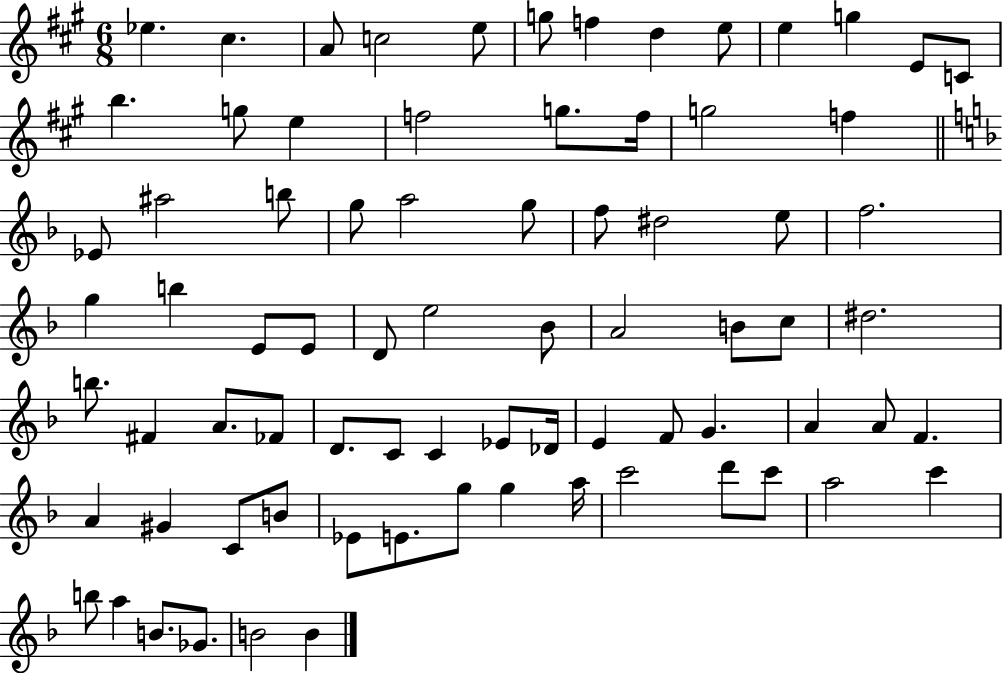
X:1
T:
M:6/8
L:1/8
K:A
_e3 c3 | A =c4 e | =g =f2 d2 e | e2 =g2 E =C |
b3 =g e2 | =f4 =g3/2 =f/2 | =g4 =f2 ||
K:F
_E ^a4 =b | g a4 g | f ^d4 e | f6 |
g2 =b2 E E | D e4 B | A4 =B c | ^d6 |
=b3/2 ^F2 A3/2 _F | D3/2 C C2 _E _D/2 | E2 F G3 | A2 A F3 |
A2 ^G2 C =B | _E =E3/2 g g2 a/2 | c'4 d' c' | a4 c'2 |
=b a2 =B3/2 _G3/2 | =B4 =B2 |]